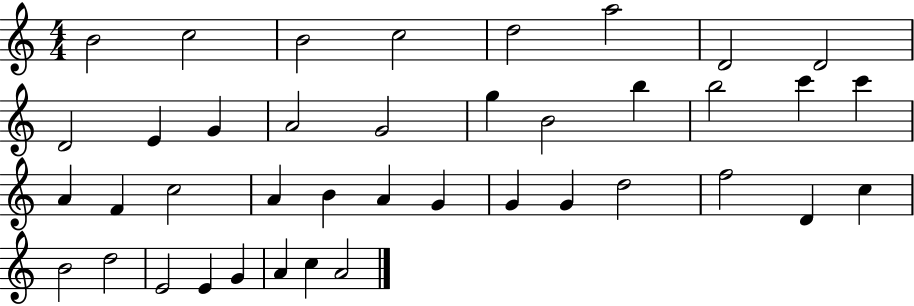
X:1
T:
M:4/4
L:1/8
K:C
B4 c4 | B4 c4 | d4 a4 | D4 D4 |
D4 E2 G2 | A4 G4 | g2 B4 b2 | b4 c'2 c'2 |
A2 F2 c4 | A2 B2 A2 G2 | G2 G2 d4 | f4 D2 c2 |
B4 d4 | E4 E2 G2 | A2 c2 A4 |]